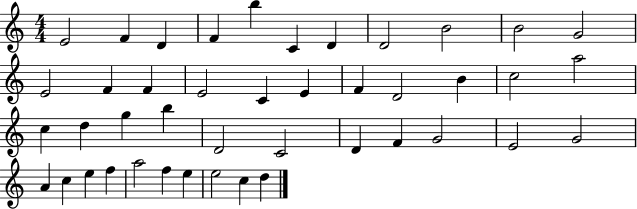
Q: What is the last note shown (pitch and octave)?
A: D5